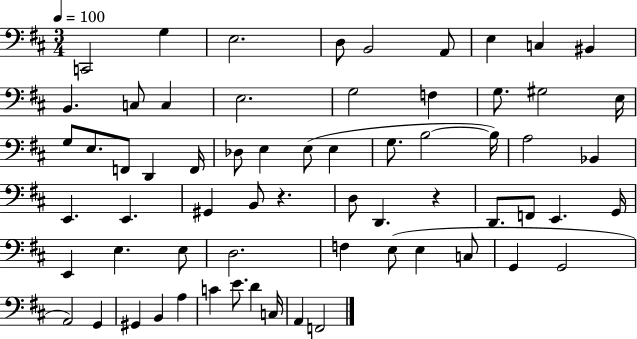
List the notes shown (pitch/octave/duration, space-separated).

C2/h G3/q E3/h. D3/e B2/h A2/e E3/q C3/q B#2/q B2/q. C3/e C3/q E3/h. G3/h F3/q G3/e. G#3/h E3/s G3/e E3/e. F2/e D2/q F2/s Db3/e E3/q E3/e E3/q G3/e. B3/h B3/s A3/h Bb2/q E2/q. E2/q. G#2/q B2/e R/q. D3/e D2/q. R/q D2/e. F2/e E2/q. G2/s E2/q E3/q. E3/e D3/h. F3/q E3/e E3/q C3/e G2/q G2/h A2/h G2/q G#2/q B2/q A3/q C4/q E4/e. D4/q C3/s A2/q F2/h